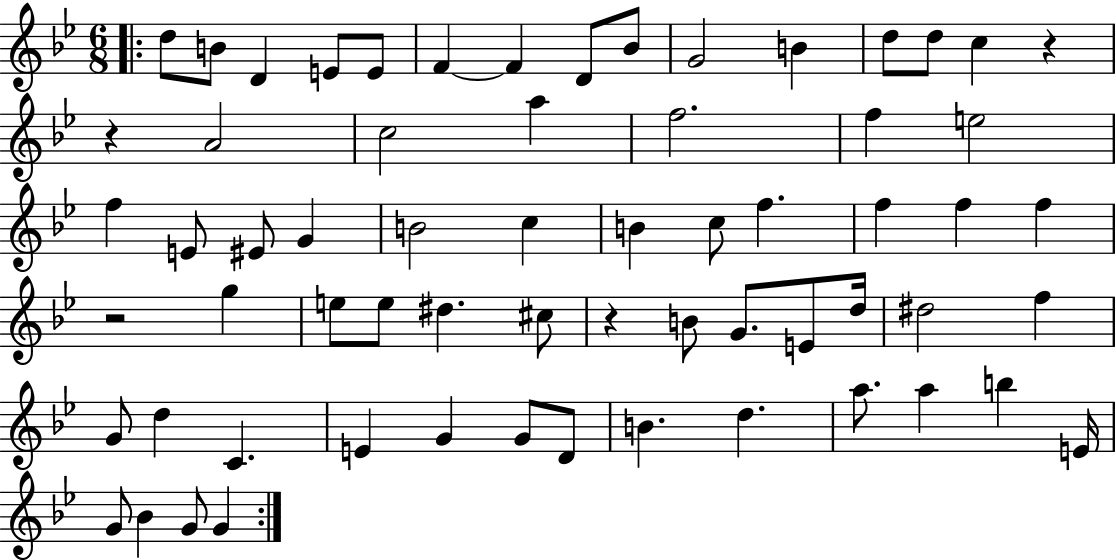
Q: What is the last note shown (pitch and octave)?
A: G4